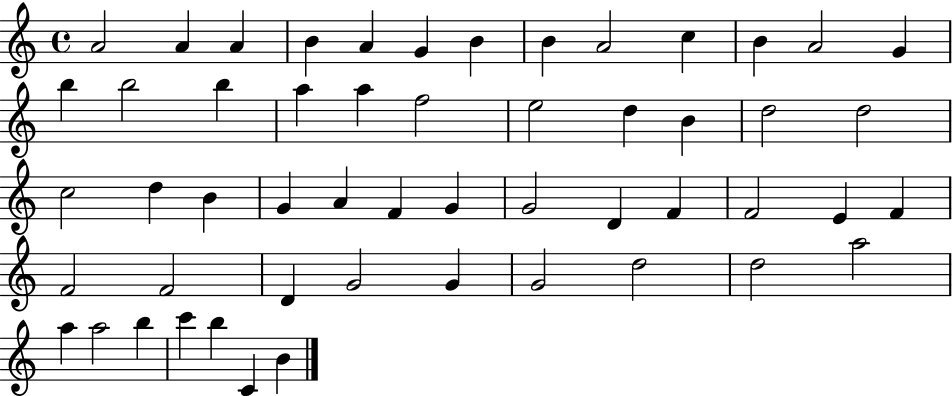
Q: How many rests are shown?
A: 0